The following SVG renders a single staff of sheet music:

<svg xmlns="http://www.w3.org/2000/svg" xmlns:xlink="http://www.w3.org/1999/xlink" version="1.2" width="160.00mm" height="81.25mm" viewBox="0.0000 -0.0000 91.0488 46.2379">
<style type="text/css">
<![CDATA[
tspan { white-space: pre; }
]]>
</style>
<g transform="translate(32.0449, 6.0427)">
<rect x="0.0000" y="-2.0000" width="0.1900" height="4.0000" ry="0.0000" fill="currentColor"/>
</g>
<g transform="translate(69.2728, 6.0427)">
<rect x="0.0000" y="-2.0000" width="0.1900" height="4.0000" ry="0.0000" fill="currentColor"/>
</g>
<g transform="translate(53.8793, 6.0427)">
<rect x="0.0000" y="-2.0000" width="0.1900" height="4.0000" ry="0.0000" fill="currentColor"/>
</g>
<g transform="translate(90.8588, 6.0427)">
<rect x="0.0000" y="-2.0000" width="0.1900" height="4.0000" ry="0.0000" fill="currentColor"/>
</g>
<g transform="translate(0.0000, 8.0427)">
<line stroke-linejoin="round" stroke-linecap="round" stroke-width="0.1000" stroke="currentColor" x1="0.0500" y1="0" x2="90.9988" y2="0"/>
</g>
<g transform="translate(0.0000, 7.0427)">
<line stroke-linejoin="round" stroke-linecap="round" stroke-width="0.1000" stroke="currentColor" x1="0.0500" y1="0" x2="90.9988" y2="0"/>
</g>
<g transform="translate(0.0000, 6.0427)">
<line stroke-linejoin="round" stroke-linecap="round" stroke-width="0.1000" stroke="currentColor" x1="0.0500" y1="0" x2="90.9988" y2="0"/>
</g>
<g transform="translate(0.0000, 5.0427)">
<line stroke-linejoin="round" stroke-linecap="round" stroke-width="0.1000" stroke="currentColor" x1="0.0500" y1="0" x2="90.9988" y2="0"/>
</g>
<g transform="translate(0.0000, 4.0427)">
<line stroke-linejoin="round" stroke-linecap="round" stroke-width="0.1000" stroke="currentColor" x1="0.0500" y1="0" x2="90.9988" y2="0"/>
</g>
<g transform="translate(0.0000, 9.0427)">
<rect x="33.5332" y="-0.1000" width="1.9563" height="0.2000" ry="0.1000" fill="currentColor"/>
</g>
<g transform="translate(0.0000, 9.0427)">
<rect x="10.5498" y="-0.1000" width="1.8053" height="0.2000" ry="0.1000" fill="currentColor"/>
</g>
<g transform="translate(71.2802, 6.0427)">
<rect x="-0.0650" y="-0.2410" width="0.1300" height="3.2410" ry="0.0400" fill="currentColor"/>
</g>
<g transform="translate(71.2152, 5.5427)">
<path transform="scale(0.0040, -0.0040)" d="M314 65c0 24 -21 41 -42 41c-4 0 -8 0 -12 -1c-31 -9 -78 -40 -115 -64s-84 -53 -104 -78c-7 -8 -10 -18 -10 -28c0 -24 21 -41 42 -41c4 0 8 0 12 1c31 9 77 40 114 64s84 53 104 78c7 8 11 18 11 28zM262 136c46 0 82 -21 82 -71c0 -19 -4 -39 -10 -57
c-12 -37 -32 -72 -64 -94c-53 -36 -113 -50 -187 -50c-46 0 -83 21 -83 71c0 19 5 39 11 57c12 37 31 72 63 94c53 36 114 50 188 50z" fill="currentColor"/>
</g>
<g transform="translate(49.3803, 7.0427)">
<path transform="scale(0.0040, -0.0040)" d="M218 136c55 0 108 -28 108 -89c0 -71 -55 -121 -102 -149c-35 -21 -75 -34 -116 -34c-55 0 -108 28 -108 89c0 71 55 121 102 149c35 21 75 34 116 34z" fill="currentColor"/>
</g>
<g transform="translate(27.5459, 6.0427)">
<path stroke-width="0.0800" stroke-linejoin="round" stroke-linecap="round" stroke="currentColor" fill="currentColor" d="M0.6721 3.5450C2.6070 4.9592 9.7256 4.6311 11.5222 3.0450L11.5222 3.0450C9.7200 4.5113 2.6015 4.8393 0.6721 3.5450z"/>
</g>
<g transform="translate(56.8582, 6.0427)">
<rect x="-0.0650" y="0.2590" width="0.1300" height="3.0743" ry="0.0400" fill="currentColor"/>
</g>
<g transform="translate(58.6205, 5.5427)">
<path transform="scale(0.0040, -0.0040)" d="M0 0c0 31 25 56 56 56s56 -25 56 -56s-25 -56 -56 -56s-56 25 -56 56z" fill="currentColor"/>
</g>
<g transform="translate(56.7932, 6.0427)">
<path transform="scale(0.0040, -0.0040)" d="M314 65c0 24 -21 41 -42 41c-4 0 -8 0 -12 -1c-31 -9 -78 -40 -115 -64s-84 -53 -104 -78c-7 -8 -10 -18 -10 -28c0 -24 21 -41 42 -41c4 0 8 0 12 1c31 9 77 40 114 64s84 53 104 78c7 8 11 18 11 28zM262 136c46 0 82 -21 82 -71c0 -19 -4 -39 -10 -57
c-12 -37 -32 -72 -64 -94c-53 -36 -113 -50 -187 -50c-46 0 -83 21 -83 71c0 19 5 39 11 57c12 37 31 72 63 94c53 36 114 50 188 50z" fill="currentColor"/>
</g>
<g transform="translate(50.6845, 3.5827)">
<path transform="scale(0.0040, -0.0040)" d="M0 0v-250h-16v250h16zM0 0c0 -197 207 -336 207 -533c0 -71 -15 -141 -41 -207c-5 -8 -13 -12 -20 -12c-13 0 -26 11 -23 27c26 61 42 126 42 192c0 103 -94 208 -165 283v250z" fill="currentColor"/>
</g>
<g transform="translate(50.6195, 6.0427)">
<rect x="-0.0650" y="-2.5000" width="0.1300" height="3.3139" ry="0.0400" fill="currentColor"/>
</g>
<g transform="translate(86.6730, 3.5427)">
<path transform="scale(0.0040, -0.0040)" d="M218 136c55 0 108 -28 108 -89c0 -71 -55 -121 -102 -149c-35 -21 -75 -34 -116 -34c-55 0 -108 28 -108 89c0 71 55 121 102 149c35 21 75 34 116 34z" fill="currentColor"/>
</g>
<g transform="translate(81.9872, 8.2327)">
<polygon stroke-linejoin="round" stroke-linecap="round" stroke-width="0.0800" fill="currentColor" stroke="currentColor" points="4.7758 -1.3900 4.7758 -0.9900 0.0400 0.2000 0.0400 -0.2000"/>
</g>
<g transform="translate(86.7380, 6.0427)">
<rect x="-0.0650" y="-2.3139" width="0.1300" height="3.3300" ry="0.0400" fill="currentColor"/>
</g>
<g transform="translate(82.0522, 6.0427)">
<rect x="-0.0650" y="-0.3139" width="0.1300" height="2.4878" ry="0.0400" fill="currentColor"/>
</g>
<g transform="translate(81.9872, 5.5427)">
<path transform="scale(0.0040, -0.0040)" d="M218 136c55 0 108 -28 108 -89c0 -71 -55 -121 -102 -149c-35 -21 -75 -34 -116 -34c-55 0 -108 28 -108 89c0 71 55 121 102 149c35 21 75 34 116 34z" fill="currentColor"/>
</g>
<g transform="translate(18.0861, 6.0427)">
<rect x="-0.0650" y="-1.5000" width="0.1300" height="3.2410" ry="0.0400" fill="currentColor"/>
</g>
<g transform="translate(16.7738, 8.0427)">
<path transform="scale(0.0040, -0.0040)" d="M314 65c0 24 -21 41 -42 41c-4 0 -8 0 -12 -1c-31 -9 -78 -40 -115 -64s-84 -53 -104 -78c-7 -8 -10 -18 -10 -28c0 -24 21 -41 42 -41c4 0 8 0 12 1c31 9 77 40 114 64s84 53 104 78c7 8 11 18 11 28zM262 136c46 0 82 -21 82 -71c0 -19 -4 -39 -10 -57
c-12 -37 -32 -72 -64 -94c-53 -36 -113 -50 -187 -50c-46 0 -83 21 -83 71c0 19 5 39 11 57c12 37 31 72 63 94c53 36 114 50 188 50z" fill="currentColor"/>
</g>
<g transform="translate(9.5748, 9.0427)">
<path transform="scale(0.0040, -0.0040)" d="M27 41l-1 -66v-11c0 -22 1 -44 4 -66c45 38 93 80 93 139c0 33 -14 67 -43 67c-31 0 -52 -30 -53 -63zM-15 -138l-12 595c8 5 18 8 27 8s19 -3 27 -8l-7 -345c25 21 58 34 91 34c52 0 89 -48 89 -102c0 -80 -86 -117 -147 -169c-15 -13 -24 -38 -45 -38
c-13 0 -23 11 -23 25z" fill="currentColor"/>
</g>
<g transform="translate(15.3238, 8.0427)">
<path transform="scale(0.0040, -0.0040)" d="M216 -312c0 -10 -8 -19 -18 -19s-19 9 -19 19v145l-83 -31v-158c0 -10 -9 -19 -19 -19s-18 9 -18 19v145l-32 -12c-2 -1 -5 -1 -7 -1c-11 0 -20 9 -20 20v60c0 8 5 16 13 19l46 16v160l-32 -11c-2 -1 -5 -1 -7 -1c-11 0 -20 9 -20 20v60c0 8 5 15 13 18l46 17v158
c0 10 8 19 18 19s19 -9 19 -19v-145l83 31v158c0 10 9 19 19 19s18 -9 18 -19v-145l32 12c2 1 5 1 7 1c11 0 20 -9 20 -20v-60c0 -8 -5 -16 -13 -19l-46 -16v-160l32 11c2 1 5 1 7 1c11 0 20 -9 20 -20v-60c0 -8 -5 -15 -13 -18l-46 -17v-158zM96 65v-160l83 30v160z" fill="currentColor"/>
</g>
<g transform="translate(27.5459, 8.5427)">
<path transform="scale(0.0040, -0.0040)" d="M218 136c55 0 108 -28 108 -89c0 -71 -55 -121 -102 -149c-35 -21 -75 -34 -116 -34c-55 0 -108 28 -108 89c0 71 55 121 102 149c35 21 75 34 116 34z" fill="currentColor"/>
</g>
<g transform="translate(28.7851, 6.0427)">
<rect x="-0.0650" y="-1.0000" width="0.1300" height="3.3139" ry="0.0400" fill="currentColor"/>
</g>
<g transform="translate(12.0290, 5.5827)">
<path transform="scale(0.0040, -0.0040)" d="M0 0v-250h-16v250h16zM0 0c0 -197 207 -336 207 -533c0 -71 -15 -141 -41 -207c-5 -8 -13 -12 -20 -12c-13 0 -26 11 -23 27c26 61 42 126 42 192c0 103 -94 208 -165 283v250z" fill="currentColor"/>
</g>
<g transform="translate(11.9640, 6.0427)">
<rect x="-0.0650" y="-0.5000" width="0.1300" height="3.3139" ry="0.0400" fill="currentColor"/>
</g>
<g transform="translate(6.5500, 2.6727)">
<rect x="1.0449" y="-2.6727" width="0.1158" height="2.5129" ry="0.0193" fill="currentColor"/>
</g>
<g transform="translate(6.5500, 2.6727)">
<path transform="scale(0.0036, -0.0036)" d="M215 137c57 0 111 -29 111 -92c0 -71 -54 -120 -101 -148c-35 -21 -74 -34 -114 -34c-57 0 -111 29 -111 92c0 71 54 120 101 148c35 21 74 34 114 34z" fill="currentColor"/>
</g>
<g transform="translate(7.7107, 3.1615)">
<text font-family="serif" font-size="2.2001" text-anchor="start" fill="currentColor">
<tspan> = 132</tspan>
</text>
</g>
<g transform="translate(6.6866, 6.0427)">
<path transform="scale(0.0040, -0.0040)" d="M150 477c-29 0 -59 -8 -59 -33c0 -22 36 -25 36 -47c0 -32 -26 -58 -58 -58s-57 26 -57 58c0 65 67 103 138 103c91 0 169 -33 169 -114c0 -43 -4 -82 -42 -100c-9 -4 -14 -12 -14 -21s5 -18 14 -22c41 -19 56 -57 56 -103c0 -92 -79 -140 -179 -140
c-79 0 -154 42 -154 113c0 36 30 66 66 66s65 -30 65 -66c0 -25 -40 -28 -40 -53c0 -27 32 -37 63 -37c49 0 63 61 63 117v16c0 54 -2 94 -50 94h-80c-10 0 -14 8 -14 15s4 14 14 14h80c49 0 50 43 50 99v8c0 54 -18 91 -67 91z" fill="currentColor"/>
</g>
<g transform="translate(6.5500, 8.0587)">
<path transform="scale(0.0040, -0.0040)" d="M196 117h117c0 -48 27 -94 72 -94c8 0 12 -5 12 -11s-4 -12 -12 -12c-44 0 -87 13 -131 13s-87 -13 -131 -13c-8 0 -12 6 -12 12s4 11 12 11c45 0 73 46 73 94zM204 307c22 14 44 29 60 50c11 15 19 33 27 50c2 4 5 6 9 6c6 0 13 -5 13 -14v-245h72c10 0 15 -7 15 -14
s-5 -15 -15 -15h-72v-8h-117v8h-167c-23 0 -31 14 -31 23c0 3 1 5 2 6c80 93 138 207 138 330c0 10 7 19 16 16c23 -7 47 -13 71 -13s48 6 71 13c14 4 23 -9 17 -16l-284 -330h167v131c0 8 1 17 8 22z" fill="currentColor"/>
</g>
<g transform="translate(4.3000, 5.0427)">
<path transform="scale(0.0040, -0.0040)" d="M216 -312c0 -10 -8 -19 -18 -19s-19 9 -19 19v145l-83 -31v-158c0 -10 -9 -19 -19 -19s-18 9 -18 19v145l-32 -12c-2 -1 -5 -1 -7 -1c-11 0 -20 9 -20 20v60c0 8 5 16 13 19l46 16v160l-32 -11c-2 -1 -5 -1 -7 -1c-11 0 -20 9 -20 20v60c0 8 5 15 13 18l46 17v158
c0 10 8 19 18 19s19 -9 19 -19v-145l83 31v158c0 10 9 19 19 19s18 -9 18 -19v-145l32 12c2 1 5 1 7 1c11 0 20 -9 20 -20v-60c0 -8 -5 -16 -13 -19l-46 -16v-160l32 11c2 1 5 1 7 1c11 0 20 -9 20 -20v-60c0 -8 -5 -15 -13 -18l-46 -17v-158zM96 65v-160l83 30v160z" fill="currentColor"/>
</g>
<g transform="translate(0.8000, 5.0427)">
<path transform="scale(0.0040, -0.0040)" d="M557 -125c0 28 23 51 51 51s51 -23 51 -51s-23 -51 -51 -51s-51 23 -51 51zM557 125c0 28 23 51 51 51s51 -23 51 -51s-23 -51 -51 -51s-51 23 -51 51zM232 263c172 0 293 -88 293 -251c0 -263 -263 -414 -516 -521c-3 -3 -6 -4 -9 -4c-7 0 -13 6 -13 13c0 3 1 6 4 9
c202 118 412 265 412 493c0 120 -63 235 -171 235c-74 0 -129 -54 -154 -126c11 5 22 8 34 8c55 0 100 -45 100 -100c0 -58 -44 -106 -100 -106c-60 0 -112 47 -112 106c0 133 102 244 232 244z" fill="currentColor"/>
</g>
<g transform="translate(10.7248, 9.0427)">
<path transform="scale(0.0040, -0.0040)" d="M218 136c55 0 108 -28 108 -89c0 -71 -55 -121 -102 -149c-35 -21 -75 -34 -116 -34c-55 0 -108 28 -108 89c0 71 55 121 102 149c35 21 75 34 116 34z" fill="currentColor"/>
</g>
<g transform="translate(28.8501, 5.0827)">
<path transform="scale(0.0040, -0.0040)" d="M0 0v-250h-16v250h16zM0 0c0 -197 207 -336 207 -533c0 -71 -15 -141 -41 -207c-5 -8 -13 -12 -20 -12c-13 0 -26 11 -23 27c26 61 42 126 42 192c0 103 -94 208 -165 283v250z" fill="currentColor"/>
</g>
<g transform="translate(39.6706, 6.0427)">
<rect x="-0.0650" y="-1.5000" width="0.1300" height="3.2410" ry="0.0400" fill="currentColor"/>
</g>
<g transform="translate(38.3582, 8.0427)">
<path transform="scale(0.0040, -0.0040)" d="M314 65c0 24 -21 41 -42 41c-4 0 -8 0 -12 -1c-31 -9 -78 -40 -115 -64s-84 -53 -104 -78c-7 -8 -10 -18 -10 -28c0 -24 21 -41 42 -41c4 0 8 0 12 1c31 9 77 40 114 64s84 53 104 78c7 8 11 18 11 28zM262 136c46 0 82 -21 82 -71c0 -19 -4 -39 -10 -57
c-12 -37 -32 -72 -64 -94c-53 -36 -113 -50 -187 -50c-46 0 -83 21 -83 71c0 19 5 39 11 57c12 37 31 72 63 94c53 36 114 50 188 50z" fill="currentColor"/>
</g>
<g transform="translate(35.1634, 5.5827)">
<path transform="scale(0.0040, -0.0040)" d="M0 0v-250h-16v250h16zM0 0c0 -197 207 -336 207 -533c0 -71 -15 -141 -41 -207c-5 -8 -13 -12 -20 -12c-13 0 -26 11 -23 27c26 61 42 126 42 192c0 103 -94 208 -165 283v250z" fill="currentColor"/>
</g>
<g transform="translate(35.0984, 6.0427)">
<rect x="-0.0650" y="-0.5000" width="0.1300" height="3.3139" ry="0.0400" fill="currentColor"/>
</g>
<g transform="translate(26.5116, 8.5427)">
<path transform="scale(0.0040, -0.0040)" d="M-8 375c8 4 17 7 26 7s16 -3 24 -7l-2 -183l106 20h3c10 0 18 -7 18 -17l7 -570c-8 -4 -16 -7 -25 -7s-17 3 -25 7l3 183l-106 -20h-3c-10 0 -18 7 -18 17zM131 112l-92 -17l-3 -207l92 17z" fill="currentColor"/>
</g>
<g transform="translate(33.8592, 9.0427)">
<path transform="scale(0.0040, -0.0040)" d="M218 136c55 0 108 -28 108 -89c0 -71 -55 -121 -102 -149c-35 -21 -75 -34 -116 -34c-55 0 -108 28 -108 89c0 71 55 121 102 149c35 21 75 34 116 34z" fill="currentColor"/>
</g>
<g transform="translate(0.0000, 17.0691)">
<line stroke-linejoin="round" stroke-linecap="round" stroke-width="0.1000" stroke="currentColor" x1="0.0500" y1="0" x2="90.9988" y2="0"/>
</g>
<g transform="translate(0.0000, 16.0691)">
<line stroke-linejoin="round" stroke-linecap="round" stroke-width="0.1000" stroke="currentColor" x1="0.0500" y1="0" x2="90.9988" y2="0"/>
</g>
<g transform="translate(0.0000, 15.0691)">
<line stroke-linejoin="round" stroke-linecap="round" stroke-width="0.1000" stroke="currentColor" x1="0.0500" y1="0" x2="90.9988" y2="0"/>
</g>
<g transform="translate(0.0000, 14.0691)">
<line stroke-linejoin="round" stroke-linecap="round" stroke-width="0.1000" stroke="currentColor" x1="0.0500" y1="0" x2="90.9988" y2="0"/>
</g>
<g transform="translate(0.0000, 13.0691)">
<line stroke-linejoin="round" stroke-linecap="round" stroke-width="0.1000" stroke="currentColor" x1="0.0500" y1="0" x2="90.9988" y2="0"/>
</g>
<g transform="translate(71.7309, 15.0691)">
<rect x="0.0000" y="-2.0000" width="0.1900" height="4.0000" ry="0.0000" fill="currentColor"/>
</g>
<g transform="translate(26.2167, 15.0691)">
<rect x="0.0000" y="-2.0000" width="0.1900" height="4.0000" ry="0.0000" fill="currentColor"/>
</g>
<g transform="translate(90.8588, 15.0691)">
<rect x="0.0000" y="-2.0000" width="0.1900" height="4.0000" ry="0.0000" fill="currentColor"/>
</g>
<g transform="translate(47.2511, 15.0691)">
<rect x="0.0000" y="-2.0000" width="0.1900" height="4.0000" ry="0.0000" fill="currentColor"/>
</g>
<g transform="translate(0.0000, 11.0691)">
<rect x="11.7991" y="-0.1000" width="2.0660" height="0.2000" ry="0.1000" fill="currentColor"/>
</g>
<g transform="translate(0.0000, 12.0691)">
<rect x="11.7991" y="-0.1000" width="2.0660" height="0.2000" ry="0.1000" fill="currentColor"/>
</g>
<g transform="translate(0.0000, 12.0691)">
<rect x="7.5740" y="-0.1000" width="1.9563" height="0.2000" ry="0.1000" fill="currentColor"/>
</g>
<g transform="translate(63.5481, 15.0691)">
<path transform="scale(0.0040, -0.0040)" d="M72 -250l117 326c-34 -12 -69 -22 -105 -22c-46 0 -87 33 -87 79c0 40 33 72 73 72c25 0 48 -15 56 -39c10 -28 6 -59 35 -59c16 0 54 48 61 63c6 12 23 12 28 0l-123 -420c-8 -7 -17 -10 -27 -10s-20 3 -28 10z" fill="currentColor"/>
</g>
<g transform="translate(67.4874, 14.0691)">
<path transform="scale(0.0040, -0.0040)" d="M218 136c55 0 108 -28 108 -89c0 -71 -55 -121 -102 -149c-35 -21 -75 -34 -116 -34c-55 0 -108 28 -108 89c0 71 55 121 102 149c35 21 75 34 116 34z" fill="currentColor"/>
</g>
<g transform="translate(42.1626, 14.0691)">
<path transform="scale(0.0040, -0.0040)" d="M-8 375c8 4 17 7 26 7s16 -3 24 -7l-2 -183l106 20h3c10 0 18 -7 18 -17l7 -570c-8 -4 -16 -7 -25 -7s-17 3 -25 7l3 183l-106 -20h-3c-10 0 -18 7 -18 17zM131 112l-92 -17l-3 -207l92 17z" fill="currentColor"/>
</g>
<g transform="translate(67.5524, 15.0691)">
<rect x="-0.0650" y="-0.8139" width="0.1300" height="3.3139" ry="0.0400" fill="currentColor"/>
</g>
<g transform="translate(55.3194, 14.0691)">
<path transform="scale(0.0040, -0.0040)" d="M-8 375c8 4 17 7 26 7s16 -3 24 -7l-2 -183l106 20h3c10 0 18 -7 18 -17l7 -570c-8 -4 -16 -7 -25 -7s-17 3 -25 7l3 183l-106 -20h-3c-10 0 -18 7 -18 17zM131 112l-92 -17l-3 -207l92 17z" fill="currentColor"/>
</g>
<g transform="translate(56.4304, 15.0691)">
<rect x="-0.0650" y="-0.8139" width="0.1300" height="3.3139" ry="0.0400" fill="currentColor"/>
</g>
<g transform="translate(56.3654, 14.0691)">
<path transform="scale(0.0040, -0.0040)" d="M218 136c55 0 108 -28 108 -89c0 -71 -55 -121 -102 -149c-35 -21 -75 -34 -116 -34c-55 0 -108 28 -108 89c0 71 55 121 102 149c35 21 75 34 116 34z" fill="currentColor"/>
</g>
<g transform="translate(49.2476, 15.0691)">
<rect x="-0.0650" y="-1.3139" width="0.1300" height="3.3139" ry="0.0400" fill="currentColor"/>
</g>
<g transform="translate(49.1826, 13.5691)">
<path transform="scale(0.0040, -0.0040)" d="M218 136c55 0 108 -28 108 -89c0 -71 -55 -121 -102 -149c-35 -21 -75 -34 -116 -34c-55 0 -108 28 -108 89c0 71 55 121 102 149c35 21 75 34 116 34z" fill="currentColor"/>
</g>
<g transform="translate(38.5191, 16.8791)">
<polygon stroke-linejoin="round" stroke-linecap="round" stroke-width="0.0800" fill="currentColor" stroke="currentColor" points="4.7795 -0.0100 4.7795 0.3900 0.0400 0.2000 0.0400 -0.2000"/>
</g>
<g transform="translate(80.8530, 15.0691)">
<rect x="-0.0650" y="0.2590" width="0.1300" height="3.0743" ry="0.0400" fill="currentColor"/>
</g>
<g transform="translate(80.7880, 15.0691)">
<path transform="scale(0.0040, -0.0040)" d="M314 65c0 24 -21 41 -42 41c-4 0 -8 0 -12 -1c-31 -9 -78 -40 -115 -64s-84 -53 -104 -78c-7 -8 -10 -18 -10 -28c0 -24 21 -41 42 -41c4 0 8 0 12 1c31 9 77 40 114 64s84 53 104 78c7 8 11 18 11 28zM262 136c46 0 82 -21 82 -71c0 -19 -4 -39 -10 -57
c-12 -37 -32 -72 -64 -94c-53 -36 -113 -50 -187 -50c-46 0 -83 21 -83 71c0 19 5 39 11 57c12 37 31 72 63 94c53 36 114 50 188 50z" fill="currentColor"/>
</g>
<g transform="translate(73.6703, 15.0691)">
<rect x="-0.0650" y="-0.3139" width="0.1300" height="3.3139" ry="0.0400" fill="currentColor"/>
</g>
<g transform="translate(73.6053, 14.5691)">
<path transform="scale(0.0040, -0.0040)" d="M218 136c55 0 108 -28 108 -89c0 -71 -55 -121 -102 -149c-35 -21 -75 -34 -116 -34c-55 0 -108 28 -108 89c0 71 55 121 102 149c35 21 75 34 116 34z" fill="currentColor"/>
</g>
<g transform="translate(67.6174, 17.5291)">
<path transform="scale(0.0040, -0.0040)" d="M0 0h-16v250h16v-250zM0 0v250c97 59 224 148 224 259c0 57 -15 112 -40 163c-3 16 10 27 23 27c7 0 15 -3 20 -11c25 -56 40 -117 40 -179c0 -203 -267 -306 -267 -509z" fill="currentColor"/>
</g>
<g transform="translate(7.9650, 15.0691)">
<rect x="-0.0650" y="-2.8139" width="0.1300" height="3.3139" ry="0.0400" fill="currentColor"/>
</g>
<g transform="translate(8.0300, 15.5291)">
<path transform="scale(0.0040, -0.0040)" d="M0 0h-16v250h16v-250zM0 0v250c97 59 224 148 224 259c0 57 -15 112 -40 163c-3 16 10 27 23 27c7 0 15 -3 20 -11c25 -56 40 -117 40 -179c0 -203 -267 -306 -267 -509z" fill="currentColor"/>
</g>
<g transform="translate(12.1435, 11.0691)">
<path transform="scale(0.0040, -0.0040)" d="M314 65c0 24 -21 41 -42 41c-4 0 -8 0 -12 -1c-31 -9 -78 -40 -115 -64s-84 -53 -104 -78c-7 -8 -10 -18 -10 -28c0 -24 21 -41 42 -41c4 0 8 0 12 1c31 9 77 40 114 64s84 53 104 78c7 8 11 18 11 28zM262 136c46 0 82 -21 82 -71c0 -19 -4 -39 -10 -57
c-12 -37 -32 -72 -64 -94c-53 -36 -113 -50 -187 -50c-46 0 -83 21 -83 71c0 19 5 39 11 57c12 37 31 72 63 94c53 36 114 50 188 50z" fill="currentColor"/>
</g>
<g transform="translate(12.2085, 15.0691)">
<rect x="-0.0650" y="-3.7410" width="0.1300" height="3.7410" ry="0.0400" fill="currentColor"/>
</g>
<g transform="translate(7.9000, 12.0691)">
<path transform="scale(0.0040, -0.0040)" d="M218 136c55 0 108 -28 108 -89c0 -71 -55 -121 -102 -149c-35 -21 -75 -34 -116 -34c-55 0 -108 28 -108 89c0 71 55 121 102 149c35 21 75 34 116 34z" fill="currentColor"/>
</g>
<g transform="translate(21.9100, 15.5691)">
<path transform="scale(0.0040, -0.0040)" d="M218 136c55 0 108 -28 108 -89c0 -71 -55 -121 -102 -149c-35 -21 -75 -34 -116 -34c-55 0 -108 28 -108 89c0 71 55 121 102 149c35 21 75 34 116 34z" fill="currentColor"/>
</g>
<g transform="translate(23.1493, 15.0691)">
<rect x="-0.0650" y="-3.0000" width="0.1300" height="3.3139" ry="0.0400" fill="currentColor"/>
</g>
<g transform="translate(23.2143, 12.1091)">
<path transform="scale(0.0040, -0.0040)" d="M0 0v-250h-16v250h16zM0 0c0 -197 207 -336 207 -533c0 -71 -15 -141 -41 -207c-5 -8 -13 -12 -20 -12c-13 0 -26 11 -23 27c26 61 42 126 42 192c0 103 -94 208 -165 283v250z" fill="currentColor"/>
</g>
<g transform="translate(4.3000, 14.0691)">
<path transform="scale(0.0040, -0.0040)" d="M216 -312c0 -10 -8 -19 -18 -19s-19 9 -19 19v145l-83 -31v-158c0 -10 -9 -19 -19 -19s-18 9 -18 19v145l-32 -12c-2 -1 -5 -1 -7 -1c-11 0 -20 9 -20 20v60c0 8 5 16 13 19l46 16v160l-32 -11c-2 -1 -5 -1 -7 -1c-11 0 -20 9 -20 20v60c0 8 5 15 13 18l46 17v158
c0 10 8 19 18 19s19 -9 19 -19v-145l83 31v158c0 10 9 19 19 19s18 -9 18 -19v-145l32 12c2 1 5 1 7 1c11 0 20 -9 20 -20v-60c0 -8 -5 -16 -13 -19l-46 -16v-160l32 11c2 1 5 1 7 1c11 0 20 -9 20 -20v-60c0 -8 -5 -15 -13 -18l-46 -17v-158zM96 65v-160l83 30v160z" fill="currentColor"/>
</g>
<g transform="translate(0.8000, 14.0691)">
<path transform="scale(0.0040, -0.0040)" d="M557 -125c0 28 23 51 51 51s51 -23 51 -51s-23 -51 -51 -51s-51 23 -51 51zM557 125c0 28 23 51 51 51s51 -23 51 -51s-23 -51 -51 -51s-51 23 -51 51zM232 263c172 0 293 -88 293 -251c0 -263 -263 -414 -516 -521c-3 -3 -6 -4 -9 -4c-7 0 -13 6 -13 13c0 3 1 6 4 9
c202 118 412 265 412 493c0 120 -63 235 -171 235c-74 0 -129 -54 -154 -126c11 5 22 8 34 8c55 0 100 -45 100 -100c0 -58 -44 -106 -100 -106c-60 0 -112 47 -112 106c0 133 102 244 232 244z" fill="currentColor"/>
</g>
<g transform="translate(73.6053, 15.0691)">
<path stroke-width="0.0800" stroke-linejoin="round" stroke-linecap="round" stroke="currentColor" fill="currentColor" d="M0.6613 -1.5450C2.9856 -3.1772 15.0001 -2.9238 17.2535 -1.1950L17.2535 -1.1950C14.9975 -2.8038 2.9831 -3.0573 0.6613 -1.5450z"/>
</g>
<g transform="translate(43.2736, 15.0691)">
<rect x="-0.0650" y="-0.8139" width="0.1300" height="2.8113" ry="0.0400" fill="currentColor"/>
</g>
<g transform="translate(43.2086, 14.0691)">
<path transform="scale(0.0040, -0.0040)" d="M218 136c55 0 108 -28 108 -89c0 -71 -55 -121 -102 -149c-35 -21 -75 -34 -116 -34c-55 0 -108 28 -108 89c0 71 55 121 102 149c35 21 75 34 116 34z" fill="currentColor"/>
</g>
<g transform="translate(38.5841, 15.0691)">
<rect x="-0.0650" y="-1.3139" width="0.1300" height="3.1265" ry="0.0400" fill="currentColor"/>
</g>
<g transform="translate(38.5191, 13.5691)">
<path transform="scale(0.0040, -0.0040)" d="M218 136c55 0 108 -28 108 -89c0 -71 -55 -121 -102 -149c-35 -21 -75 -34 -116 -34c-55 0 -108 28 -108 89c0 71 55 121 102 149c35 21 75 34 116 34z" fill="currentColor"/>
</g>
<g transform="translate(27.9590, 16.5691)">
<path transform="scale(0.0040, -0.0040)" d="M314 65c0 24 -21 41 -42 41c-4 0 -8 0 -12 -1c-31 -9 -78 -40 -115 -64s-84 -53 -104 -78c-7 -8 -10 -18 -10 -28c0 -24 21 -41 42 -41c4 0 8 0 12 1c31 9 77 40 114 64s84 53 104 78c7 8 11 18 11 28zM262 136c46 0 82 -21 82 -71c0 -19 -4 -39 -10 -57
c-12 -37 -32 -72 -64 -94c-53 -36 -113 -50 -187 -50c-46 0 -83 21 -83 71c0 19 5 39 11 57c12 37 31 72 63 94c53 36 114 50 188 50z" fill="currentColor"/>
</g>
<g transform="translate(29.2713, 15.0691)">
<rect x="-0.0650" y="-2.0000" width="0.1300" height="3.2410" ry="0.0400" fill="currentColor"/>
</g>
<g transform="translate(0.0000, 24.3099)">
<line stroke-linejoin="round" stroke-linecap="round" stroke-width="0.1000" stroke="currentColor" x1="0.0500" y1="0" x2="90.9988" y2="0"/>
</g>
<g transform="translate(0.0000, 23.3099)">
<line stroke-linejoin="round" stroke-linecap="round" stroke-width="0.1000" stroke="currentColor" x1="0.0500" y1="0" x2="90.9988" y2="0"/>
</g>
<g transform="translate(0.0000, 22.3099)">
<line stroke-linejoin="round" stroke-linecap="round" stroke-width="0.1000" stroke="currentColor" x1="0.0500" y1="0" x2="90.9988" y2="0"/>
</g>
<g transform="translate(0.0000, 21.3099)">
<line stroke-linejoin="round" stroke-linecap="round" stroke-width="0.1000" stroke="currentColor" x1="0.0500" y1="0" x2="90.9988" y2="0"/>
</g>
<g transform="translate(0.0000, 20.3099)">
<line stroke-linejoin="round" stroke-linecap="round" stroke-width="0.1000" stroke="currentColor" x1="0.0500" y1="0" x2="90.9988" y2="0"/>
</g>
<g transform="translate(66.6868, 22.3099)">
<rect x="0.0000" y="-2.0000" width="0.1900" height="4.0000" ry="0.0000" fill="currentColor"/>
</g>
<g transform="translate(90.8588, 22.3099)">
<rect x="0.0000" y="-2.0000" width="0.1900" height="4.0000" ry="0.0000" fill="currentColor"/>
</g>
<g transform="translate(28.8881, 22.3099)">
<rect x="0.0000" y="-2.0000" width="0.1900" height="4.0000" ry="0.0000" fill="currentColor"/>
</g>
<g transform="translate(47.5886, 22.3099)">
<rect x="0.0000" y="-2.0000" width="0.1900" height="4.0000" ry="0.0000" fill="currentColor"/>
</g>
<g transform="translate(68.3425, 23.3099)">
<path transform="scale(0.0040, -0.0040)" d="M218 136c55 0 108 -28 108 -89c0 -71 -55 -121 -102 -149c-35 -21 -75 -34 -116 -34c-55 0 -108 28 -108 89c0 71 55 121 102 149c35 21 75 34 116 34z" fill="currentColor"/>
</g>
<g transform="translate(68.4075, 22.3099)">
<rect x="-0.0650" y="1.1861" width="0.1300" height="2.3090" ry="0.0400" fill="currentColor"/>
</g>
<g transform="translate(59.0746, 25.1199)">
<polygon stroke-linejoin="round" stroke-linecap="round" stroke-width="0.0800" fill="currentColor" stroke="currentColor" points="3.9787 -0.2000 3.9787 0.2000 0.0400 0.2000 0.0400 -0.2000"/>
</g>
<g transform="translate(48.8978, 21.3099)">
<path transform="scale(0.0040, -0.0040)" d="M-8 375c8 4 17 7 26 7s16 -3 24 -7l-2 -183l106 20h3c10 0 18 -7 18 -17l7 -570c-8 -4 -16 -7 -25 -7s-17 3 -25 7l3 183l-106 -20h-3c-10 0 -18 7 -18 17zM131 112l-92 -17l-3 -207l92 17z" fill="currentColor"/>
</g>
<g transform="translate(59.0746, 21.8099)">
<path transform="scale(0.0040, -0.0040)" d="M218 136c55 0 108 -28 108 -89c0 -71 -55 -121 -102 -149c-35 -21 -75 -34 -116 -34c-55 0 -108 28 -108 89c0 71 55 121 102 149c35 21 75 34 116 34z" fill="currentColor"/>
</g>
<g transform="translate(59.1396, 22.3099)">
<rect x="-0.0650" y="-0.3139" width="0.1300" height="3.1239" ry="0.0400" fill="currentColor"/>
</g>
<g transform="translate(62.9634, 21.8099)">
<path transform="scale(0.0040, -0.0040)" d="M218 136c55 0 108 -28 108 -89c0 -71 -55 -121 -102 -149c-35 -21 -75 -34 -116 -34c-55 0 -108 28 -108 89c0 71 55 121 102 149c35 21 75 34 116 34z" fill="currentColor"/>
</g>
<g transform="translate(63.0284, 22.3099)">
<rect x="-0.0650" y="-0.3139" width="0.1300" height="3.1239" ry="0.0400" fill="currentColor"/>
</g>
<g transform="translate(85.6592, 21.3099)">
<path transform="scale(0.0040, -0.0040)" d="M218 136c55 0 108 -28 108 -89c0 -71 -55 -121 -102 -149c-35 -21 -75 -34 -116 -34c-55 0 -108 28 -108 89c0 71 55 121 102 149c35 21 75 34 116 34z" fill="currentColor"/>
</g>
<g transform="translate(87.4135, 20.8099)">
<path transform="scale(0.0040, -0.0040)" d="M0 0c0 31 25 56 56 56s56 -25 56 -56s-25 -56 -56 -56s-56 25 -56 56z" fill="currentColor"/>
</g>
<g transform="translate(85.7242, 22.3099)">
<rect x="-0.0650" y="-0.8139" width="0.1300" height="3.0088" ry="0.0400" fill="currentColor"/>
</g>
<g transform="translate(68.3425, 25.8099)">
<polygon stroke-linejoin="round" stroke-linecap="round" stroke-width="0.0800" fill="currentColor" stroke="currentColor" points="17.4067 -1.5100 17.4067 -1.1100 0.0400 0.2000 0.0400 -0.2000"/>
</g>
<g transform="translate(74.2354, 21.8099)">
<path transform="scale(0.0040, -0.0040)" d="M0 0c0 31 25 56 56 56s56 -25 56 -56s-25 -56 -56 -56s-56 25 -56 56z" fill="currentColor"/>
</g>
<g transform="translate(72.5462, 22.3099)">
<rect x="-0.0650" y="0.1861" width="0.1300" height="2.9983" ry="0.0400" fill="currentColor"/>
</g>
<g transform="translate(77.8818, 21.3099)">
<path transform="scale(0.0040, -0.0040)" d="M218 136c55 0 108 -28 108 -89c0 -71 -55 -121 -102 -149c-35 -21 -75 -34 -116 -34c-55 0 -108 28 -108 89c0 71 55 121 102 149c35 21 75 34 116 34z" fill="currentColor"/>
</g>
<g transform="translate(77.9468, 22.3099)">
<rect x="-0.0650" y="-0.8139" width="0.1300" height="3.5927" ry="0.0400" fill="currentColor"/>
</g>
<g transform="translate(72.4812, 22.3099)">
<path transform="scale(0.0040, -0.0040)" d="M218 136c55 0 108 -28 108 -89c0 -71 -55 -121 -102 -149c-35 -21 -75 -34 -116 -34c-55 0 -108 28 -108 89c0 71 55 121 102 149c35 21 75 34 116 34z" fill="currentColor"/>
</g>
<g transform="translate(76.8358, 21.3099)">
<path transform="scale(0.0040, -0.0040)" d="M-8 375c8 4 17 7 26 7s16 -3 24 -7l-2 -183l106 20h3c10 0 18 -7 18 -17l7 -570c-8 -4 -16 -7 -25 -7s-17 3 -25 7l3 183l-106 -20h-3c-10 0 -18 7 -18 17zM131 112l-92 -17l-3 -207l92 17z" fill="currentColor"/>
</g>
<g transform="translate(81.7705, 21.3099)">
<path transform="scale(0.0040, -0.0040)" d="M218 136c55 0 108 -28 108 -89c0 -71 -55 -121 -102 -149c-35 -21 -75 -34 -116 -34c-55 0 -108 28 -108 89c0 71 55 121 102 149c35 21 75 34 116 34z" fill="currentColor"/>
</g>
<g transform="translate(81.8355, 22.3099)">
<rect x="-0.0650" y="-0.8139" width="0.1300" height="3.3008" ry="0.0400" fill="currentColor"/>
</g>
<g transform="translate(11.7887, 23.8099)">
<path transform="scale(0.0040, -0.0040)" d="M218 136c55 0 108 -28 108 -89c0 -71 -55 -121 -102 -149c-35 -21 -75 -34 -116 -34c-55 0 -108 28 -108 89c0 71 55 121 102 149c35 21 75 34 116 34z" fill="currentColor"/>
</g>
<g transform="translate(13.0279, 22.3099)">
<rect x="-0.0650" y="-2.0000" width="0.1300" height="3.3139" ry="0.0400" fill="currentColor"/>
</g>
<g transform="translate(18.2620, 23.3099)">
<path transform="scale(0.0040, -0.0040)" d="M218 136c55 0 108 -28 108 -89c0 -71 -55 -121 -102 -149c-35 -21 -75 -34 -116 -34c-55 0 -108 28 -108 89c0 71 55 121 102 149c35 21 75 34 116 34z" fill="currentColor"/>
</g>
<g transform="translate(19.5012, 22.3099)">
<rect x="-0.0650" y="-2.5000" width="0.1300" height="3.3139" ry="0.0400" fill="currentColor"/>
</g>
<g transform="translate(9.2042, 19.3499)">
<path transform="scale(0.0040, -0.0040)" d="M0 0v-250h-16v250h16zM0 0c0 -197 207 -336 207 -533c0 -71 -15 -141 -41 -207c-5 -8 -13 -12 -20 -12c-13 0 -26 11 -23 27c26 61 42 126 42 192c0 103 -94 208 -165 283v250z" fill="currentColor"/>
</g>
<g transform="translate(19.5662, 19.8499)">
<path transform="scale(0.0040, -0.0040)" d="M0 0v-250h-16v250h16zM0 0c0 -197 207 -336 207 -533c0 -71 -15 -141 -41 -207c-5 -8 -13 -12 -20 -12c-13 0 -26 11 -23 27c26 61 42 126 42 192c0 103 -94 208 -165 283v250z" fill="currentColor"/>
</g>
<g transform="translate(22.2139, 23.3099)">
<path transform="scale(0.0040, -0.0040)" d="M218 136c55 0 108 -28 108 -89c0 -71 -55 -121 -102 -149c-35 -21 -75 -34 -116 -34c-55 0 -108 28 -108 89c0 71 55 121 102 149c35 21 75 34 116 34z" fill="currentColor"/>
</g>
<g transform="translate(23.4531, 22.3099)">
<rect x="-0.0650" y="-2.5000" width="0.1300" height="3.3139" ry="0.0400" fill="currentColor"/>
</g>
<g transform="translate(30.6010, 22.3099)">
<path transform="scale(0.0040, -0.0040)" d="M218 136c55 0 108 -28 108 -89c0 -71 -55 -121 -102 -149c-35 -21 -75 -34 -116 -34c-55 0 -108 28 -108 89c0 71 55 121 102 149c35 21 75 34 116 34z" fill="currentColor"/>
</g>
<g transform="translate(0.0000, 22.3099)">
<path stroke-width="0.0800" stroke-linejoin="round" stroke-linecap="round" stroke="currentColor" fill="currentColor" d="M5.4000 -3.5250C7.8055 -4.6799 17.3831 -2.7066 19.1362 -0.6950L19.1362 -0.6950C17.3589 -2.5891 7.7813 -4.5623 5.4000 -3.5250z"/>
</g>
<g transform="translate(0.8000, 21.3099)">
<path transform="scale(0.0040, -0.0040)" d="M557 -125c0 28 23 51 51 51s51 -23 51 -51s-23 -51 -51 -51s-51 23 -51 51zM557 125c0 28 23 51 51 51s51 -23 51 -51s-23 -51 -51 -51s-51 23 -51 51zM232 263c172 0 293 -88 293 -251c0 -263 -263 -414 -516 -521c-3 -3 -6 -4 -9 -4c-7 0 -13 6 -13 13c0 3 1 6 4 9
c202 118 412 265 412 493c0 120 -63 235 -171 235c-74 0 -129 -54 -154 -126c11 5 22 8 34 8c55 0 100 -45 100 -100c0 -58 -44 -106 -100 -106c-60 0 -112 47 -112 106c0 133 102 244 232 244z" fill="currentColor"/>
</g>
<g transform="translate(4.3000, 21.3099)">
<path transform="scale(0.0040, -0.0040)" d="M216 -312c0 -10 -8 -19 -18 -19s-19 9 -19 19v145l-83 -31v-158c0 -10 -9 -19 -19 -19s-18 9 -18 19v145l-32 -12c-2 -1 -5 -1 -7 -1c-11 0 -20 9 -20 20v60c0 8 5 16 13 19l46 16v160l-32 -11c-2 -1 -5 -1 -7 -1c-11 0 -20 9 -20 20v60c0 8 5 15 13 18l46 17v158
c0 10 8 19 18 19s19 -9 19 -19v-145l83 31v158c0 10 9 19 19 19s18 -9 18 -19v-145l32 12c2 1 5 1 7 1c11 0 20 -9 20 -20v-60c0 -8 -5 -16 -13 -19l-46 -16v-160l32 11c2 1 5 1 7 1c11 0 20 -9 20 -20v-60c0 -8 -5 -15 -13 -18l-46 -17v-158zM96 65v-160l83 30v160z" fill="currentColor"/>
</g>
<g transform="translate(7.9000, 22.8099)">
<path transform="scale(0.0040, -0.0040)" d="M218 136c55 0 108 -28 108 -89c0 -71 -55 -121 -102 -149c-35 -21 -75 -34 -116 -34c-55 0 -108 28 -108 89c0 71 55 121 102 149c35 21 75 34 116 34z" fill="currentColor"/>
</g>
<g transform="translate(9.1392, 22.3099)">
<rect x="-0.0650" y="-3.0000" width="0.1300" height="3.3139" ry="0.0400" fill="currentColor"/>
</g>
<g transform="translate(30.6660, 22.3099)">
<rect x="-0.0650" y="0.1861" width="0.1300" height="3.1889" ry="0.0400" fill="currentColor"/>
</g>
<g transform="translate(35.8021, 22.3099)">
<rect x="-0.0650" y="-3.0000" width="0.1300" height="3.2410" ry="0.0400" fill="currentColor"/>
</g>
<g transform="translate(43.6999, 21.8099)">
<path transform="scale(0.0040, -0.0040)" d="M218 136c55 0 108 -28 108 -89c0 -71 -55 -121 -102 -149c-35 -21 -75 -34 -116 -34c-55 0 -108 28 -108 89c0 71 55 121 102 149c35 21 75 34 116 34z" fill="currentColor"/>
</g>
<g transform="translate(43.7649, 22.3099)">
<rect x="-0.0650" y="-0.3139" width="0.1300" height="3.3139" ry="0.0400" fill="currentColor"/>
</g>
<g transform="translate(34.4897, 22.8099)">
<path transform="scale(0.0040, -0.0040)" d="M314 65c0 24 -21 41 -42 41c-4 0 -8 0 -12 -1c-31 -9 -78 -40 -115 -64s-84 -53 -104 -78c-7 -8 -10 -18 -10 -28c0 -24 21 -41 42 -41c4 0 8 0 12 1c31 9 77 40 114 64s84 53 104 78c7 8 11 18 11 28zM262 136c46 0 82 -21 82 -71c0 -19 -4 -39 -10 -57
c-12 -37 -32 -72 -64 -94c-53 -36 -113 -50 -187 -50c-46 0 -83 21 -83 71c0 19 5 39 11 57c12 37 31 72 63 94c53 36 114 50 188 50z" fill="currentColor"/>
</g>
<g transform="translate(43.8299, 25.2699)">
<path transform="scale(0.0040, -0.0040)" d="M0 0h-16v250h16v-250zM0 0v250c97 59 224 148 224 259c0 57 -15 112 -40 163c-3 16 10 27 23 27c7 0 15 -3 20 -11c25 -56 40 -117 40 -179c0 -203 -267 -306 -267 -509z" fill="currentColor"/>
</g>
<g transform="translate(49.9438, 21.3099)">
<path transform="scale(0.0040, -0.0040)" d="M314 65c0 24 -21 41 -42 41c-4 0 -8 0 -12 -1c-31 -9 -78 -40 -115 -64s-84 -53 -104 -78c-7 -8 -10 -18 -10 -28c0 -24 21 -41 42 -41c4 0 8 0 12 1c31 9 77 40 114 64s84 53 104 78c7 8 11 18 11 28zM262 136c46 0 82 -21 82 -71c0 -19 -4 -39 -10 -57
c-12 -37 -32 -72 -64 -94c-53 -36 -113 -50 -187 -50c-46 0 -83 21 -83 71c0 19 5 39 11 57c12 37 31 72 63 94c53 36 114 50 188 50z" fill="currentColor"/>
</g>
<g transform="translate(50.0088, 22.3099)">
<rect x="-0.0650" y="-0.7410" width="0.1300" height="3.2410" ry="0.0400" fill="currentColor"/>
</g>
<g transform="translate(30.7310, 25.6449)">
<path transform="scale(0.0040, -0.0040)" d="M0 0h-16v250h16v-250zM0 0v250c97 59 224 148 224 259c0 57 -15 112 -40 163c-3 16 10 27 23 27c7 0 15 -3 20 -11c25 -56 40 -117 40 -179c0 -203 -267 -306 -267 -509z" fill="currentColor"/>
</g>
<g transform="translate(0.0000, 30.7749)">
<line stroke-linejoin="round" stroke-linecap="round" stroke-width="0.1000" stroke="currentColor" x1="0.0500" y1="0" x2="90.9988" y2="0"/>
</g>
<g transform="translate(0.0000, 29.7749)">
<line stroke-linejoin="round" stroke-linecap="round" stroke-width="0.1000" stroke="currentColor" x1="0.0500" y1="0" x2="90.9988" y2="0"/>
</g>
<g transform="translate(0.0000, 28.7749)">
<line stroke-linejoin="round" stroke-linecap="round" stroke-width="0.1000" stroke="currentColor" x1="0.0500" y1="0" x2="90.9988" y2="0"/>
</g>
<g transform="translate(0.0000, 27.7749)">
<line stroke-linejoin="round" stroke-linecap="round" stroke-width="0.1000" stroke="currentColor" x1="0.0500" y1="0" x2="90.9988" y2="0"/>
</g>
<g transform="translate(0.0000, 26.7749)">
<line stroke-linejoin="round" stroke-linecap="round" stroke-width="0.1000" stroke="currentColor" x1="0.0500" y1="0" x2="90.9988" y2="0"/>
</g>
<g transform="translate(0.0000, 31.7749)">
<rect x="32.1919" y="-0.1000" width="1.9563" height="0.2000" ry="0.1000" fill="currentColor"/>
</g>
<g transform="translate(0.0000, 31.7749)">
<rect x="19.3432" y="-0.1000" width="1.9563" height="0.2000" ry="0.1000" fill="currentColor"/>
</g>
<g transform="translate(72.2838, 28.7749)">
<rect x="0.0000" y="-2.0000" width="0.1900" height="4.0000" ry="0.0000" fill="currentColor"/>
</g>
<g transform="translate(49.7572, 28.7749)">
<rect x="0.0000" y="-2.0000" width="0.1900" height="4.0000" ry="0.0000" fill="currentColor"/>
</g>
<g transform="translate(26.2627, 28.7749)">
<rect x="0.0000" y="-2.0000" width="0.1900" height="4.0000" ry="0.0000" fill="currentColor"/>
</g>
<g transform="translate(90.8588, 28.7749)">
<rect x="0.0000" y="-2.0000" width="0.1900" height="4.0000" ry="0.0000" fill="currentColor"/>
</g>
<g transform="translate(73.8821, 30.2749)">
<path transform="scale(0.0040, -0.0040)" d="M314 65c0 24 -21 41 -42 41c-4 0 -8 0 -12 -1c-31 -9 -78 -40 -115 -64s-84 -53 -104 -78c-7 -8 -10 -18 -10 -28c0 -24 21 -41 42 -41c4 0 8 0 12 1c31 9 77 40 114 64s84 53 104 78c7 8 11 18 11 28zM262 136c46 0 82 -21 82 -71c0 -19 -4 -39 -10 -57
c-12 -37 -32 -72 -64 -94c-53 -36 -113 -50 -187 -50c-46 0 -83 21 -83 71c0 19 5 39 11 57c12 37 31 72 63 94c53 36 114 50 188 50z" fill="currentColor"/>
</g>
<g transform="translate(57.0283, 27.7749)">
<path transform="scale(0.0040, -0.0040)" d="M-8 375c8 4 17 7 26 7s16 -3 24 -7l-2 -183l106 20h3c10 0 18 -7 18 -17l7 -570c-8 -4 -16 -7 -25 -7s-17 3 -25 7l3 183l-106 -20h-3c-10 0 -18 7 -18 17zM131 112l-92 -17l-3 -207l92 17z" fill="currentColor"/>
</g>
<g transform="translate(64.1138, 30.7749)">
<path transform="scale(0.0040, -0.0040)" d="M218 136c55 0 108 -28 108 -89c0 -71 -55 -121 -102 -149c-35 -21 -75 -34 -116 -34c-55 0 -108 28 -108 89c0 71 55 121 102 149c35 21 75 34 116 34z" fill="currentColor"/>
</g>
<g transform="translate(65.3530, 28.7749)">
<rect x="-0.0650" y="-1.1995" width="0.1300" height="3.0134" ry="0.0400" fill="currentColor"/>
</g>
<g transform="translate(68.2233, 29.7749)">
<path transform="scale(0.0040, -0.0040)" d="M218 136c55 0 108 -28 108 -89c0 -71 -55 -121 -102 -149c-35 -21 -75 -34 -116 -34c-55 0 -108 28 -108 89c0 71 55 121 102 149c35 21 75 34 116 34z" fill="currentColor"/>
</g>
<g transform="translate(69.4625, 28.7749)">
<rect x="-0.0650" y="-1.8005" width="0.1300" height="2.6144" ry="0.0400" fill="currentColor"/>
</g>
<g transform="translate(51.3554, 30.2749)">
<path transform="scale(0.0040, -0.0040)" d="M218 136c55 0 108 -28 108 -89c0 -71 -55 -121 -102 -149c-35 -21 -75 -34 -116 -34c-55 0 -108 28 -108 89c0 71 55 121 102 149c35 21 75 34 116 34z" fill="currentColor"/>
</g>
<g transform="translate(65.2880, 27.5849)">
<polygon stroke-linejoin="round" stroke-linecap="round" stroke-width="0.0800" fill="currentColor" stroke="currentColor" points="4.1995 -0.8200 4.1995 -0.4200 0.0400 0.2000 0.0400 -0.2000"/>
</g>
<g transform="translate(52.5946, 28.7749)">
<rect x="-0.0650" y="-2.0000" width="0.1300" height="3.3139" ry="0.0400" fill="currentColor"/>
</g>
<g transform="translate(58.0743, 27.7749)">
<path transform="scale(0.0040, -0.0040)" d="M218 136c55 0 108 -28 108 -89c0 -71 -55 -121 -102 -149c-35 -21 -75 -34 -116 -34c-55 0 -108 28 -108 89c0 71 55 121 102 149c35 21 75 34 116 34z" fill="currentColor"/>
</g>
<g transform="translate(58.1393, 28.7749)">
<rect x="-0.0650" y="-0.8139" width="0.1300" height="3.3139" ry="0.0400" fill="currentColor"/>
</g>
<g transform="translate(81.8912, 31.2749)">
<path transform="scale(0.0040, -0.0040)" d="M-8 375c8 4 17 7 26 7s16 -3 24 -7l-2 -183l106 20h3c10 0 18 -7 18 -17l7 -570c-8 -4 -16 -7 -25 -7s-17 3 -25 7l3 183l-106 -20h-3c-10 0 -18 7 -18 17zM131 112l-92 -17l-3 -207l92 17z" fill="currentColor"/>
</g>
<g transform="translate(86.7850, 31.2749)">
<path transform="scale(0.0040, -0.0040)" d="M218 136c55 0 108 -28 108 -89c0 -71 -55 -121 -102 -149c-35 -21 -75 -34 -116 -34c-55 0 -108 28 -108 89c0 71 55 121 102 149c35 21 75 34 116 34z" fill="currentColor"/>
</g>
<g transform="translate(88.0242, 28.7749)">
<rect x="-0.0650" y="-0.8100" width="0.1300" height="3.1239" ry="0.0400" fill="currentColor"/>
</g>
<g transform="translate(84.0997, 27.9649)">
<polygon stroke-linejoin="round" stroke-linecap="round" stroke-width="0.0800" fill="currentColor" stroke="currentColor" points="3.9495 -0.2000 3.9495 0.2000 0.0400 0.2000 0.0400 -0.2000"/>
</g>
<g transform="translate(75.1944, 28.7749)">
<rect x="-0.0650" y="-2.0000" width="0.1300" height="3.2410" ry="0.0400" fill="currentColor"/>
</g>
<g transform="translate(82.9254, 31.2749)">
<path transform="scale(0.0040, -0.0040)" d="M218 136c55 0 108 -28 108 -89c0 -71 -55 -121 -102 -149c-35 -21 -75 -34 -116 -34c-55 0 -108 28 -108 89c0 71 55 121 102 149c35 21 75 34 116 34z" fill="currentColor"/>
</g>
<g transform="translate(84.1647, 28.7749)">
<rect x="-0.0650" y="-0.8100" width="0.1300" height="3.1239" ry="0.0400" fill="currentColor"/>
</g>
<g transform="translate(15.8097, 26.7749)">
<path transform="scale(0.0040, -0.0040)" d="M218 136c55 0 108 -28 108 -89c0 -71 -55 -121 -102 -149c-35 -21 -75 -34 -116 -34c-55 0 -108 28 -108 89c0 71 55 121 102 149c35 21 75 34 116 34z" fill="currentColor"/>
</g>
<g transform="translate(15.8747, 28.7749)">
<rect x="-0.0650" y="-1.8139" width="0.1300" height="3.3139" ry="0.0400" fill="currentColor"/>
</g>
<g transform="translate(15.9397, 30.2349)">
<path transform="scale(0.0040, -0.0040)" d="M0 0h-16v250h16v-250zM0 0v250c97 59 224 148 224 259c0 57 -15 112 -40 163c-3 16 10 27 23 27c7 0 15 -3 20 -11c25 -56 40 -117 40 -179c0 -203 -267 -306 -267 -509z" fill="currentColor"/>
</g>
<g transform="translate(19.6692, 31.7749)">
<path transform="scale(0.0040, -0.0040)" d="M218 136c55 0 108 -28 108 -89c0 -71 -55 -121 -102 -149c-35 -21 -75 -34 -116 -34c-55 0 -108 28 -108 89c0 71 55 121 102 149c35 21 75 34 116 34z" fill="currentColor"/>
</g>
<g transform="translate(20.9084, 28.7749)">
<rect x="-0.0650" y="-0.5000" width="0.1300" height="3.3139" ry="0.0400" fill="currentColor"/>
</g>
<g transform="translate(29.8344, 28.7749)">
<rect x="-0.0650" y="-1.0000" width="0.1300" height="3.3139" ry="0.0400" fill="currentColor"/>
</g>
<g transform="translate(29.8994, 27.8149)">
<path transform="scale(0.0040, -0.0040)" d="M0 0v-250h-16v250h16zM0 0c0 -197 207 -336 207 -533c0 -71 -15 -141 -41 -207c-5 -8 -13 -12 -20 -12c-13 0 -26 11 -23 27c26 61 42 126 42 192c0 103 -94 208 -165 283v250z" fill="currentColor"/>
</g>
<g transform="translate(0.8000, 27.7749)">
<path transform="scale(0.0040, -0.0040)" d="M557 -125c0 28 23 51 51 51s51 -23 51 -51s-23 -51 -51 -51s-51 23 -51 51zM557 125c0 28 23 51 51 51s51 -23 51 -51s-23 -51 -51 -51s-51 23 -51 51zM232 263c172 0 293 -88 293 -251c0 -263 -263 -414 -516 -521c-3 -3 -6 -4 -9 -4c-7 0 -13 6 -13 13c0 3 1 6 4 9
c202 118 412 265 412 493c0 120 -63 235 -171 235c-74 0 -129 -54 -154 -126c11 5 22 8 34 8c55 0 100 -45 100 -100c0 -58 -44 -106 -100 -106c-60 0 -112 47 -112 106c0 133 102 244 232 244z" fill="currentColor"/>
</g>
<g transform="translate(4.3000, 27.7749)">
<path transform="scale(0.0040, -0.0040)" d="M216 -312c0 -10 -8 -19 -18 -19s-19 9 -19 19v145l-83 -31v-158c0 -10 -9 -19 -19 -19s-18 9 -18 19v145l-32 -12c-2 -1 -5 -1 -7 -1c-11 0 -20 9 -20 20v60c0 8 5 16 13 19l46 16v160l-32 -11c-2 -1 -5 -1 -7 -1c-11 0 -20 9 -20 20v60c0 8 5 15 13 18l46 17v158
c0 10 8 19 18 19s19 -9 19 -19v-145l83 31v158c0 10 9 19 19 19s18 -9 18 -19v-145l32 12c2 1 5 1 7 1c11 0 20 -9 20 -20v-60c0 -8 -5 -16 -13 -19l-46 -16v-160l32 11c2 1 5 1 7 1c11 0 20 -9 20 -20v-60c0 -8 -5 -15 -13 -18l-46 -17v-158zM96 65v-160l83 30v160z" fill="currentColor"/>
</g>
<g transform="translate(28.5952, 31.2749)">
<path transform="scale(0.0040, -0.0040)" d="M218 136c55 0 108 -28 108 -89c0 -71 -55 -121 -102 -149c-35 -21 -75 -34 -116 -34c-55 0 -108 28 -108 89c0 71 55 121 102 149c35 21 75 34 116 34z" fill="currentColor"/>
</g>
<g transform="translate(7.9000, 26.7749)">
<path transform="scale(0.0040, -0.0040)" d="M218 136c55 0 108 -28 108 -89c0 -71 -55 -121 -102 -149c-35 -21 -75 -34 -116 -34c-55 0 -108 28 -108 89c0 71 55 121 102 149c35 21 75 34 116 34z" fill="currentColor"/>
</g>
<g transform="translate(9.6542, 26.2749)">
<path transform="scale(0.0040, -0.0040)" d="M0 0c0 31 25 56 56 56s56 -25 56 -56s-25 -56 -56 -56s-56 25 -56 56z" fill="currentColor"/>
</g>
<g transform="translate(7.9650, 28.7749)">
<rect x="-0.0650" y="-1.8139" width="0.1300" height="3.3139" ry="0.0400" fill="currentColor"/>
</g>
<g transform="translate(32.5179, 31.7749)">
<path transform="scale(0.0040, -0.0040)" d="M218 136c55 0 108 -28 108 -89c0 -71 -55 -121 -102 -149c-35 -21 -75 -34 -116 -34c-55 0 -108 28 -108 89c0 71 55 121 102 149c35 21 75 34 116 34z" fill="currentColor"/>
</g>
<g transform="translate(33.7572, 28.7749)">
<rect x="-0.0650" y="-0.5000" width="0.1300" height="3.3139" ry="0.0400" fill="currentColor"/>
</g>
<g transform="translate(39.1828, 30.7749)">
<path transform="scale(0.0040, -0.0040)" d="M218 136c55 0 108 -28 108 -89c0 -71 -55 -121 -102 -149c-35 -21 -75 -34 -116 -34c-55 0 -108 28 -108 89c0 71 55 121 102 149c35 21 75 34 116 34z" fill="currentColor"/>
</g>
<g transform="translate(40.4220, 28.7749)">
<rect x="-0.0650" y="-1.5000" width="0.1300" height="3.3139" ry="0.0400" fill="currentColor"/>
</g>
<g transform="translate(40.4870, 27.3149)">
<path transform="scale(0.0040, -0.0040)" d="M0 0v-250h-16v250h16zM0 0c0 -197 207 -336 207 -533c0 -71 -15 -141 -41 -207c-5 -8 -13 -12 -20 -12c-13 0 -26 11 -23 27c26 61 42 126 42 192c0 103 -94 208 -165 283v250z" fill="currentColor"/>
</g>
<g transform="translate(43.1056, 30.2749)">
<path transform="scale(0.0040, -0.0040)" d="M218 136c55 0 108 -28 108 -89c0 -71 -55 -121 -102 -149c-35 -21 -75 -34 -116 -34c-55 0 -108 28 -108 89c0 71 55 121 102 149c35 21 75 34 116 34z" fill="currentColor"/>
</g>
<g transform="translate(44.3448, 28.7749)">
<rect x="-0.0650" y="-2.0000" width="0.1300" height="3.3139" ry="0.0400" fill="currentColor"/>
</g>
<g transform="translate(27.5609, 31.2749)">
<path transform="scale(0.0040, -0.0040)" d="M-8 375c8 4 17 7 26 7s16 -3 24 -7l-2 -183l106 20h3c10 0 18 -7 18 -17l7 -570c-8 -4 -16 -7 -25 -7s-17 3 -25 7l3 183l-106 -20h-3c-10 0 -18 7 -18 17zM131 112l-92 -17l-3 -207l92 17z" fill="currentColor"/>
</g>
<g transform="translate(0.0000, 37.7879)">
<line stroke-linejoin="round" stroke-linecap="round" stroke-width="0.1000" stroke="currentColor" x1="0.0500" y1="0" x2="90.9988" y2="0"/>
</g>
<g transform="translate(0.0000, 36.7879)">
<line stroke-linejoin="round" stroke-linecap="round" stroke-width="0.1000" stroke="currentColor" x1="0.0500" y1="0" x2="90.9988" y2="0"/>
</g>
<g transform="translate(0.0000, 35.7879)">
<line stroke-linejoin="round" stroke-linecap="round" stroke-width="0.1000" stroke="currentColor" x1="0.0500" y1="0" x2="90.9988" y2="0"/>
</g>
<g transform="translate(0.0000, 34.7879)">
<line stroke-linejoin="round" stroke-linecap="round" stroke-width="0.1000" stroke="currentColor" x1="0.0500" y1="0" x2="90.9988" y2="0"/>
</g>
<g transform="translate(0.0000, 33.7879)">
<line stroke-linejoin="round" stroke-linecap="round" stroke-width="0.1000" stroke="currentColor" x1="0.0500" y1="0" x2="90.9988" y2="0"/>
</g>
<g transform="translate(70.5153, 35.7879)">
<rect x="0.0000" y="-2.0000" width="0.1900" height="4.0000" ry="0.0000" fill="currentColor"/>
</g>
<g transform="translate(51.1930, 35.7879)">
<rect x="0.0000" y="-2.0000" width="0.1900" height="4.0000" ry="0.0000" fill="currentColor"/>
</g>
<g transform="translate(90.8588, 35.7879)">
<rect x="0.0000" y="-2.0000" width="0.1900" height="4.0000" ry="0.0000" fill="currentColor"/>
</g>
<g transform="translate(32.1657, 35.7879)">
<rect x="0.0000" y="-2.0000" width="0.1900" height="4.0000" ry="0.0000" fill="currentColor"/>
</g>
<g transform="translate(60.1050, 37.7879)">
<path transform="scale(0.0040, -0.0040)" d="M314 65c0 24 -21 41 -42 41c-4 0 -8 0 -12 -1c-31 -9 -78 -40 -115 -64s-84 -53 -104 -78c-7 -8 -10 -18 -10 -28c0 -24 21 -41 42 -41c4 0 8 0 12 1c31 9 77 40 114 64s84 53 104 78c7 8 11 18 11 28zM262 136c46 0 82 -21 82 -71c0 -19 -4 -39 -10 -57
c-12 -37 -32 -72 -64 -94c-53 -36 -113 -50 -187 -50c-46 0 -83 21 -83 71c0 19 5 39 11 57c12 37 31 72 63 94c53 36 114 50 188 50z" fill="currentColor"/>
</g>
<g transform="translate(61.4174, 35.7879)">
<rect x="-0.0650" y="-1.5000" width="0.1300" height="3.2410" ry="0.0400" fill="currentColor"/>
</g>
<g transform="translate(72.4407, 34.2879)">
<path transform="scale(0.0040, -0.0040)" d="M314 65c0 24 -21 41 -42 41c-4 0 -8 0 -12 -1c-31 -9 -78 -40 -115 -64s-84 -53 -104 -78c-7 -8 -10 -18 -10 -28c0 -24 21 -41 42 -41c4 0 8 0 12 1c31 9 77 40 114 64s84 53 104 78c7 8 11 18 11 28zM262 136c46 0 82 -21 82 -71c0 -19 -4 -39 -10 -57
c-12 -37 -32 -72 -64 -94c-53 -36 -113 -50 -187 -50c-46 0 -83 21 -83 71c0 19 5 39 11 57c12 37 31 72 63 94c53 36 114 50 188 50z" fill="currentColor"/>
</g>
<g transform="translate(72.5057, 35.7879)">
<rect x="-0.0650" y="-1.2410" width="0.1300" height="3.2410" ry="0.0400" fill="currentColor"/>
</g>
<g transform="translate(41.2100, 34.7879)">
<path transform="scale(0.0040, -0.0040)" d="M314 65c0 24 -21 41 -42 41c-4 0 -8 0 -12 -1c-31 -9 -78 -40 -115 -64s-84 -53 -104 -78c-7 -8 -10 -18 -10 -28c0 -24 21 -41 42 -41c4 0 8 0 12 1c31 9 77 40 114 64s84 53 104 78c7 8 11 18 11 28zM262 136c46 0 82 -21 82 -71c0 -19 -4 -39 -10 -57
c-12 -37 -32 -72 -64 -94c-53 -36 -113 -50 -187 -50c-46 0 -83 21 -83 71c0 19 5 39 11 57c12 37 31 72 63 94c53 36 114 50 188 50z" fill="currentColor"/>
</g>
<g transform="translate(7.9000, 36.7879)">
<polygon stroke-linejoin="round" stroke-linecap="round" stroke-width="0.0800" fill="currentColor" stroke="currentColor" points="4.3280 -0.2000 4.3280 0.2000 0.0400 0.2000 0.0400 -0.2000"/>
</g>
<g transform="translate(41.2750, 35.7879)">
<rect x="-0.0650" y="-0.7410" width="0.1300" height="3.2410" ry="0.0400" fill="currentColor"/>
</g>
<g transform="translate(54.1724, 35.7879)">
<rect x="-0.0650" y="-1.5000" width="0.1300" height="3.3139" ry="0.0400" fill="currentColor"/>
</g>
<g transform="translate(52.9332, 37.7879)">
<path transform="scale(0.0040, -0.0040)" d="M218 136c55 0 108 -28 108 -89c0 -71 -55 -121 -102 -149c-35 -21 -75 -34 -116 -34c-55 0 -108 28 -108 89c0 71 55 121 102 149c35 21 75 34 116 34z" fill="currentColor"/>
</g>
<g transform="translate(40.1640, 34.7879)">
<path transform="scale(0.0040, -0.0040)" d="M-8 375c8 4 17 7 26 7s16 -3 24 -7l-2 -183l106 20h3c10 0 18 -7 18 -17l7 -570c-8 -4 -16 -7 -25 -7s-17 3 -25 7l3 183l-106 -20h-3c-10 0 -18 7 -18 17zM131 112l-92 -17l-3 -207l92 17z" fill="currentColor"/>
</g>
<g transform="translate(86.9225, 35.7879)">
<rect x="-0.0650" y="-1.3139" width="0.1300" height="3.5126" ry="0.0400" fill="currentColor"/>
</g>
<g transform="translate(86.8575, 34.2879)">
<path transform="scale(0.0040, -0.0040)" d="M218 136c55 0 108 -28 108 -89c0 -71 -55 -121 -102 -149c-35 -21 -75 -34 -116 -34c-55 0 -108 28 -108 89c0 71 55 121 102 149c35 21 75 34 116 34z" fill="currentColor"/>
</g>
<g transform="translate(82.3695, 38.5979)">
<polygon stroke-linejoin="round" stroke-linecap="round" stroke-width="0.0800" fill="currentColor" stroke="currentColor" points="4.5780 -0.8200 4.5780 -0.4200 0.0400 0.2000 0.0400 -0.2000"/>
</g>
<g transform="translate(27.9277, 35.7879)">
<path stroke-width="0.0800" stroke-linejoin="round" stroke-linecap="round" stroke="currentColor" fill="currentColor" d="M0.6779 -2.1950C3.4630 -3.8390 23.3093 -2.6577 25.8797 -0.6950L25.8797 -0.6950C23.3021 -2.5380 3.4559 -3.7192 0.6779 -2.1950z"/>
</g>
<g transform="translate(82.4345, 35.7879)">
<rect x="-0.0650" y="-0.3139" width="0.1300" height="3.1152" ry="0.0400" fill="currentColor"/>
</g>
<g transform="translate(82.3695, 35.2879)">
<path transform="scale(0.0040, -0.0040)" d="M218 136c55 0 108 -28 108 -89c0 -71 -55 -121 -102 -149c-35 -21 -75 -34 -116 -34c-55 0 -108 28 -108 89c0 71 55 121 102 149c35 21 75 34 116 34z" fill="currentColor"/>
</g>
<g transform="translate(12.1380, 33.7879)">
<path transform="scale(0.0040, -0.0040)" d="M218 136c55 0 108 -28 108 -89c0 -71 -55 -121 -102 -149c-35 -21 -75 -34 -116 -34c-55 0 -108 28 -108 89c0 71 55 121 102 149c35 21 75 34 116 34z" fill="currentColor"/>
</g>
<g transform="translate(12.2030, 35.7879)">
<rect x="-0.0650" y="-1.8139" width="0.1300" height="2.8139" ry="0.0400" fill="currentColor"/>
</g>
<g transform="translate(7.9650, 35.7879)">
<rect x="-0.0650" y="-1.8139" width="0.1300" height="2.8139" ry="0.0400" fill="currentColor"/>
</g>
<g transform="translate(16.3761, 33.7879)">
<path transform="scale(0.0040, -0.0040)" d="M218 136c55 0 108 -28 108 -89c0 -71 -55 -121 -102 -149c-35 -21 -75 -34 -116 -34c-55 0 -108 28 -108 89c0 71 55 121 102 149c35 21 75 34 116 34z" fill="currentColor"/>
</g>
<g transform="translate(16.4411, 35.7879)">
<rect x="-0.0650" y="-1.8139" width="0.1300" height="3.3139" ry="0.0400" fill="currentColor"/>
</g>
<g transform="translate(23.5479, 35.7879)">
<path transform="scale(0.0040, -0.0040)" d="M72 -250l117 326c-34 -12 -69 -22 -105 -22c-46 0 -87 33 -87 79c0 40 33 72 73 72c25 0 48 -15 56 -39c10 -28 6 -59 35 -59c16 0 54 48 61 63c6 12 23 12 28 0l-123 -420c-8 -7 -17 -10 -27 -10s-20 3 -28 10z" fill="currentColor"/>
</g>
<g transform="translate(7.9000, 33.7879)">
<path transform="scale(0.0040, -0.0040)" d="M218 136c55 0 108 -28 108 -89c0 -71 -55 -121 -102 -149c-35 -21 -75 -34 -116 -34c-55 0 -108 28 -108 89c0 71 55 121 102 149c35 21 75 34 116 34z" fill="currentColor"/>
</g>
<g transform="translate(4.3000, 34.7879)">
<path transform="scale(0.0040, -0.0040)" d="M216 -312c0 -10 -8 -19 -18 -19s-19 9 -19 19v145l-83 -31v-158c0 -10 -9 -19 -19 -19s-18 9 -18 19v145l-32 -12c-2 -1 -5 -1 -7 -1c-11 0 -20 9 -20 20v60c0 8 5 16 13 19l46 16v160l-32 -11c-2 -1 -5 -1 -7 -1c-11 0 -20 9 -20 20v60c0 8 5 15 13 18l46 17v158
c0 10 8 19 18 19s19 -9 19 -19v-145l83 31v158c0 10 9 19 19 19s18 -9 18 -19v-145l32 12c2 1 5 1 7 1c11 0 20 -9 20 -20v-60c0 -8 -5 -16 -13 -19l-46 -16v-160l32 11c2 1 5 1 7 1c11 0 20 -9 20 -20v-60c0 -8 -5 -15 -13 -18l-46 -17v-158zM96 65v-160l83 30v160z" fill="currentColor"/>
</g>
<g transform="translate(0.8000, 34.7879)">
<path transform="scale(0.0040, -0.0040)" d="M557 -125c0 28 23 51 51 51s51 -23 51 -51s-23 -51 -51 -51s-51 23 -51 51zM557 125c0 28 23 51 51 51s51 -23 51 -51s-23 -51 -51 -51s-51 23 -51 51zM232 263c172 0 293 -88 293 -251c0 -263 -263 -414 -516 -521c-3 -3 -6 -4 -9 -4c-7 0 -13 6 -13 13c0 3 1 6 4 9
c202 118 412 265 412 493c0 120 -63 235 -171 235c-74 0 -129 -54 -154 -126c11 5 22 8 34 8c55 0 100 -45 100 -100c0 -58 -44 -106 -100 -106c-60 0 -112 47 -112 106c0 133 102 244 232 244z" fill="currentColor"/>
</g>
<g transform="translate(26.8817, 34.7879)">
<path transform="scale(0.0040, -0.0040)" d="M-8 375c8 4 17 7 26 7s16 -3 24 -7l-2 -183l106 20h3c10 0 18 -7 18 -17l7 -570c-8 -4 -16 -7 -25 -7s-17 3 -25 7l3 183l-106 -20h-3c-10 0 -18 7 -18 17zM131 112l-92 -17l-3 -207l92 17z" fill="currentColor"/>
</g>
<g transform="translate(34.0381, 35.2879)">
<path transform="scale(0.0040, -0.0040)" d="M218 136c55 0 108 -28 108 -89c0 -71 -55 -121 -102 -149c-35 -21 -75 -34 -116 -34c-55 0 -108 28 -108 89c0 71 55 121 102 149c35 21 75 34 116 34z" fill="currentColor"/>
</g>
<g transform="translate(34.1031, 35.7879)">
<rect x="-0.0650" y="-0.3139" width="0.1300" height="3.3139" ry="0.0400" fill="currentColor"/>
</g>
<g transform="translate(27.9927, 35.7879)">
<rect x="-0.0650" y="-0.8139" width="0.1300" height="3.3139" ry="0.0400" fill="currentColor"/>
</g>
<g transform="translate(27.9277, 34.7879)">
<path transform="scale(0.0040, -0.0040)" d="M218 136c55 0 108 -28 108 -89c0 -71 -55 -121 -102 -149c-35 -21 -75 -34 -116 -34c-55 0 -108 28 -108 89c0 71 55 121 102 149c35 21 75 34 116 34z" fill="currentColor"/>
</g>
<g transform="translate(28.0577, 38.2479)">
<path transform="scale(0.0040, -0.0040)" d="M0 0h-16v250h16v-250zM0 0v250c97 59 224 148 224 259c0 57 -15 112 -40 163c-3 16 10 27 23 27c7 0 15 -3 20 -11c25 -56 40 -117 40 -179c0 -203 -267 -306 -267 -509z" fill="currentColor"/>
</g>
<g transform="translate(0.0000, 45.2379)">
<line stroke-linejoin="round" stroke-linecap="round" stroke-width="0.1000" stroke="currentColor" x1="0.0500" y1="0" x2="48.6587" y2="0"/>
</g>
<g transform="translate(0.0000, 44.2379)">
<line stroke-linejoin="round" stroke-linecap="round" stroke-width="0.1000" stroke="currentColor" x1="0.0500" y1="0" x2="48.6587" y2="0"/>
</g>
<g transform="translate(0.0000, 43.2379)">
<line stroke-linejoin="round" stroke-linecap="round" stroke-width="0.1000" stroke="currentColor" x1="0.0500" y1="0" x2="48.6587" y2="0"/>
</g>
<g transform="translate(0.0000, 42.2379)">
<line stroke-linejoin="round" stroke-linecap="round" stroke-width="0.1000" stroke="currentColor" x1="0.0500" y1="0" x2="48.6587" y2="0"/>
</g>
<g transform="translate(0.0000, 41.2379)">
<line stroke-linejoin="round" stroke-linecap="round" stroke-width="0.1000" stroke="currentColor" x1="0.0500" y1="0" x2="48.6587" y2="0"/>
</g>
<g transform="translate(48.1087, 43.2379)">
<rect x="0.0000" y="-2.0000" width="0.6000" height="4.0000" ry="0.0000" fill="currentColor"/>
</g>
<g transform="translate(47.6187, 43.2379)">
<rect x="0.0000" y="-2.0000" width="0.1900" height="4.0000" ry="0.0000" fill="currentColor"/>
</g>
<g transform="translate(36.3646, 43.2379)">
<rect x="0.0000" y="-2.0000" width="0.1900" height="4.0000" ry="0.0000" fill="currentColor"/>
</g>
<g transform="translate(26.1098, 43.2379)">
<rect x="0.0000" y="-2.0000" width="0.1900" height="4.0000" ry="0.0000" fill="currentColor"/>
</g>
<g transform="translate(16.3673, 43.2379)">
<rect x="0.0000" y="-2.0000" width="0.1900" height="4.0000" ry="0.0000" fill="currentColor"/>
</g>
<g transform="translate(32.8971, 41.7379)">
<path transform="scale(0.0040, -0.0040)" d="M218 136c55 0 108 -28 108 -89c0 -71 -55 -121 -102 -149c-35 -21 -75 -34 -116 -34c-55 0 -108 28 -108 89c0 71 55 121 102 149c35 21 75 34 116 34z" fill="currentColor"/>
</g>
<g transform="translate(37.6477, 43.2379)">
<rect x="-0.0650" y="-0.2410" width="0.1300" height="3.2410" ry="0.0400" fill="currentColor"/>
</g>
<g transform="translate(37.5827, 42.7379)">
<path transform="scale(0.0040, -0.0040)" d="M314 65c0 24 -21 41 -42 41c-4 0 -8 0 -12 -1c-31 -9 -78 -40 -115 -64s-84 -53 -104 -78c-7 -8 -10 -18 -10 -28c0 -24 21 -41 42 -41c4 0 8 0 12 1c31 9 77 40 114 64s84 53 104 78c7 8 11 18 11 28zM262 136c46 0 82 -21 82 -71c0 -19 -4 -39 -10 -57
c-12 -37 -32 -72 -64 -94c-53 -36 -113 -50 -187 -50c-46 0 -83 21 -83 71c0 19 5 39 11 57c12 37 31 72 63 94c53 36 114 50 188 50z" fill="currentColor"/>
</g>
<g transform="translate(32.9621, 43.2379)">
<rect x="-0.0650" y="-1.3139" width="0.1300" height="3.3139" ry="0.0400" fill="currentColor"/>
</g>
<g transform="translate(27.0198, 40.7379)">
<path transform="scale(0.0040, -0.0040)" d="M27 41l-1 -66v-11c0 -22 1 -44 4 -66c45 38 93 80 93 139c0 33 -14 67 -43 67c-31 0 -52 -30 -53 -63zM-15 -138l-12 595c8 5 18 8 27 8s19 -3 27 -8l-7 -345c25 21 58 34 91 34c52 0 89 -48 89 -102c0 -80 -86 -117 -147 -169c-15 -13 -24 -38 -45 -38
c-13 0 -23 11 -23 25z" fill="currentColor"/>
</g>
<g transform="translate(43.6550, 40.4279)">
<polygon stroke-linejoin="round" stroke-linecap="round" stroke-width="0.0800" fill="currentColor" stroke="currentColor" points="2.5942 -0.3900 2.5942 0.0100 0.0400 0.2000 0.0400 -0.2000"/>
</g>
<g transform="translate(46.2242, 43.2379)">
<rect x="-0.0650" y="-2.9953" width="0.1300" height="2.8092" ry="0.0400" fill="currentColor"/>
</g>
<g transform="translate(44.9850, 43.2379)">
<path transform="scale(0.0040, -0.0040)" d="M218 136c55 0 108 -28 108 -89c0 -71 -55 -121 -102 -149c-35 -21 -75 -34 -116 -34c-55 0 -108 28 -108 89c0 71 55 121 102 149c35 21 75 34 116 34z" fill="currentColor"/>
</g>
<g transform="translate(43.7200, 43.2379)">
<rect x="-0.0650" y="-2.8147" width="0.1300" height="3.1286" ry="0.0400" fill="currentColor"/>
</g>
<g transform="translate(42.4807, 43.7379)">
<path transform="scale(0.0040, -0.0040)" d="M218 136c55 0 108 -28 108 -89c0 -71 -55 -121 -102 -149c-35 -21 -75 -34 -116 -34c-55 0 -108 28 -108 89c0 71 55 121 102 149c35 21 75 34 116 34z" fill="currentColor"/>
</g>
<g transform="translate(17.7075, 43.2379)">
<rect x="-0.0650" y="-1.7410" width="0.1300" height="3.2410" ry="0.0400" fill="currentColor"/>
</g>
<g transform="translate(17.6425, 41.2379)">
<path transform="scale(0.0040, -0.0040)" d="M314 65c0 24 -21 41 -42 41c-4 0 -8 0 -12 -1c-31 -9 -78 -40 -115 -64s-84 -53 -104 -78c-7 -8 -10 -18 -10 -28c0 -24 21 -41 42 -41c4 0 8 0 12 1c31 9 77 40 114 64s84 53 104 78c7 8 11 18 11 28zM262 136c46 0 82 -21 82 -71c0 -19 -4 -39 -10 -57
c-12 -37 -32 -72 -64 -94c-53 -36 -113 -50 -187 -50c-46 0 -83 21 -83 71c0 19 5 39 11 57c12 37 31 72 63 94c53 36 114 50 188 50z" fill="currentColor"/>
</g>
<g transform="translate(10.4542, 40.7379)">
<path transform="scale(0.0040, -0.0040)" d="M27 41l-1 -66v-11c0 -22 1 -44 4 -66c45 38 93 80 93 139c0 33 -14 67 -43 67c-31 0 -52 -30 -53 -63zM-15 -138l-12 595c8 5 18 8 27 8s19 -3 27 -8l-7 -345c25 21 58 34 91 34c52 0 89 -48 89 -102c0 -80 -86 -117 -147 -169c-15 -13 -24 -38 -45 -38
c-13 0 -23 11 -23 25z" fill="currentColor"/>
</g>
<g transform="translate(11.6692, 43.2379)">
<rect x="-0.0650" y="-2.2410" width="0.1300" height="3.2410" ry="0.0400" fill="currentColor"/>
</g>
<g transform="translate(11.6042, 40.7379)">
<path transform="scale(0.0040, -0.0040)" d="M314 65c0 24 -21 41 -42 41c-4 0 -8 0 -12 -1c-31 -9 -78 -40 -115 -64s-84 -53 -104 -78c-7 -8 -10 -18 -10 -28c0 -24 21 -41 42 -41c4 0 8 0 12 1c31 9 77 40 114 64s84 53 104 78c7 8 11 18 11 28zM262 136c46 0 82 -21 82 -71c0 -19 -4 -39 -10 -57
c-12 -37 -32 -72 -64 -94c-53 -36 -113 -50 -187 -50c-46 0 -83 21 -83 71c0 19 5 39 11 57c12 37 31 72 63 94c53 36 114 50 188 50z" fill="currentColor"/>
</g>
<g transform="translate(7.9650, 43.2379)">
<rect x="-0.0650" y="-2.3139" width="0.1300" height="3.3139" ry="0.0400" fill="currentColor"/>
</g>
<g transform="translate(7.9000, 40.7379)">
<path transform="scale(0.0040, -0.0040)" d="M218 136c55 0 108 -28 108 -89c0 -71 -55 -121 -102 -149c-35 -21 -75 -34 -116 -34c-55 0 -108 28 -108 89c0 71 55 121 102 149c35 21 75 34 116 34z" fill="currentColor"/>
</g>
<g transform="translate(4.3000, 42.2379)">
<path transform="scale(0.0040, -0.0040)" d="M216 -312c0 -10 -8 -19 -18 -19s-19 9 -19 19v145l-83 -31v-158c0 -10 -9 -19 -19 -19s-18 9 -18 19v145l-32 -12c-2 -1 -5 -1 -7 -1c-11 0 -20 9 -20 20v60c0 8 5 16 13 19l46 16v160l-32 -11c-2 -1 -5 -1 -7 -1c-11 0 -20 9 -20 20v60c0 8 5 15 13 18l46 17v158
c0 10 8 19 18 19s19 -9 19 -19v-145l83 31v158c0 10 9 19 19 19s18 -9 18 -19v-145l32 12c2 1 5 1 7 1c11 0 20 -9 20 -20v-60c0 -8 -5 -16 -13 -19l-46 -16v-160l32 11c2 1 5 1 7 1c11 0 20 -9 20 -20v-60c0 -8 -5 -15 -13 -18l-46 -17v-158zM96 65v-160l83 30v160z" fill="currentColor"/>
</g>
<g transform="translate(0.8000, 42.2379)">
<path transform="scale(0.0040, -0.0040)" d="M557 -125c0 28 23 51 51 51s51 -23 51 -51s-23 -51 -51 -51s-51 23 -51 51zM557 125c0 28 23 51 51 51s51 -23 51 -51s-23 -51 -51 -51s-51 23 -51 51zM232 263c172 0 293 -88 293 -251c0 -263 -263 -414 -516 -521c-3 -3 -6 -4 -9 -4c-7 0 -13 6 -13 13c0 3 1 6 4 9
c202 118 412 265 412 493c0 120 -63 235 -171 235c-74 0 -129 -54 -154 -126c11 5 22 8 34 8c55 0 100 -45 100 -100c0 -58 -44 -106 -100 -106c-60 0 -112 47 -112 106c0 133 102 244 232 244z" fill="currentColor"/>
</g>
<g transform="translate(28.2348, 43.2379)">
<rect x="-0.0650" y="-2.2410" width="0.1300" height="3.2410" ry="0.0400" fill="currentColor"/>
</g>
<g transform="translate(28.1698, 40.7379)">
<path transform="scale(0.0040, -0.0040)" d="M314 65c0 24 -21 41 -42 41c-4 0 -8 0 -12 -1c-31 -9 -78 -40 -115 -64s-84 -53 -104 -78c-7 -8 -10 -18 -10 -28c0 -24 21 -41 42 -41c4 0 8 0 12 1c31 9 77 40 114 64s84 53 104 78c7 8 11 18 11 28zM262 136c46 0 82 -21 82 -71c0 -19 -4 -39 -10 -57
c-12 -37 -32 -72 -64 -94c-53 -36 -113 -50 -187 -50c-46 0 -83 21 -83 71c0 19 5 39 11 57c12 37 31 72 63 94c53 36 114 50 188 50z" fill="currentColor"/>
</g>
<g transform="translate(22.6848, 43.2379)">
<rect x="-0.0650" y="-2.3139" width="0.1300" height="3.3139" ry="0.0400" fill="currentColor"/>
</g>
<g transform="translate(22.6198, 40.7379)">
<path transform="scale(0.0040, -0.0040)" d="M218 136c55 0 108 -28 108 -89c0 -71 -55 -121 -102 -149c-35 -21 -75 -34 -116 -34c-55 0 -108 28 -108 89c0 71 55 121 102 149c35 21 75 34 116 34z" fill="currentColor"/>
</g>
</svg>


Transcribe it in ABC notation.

X:1
T:
M:3/4
L:1/8
Q:1/4=132
K:G clef=bass
_E,, ^G,,4 (=F,, | E,, G,,4) B,, | D,6 | E,4 E, B, |
C E4 C, | A,,4 G, =F, | G,2 =F,2 z =F, | (E,2 D,4 |
C, A,,2 B,,) B,,2 | D, C,4 E, | =F,4 E, E, | B,, D,3/2 =F, =F, =F,3/2 |
A,3 A, E,,2 | =F,, E,,2 G,, A,,2 | A,,2 =F,2 G,, B,, | A,,4 =F,, =F,, |
A, A, A,2 z (=F, | E,2 =F,4 | G,,2) G,,4 | G,4 E, G, |
B,2 _B,4 | A,4 B,2 | _B,4 G,2 | E,4 C, D, |]